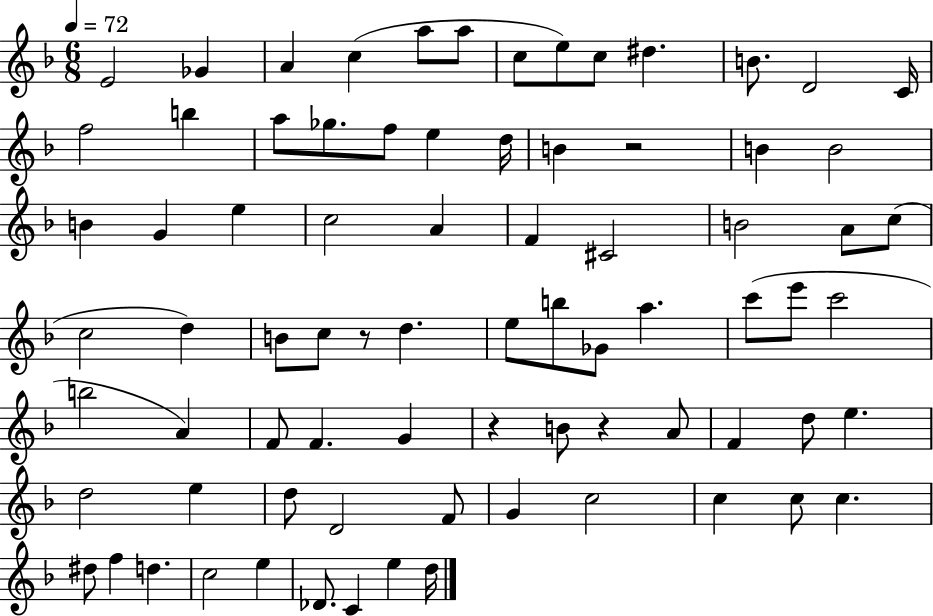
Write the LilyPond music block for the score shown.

{
  \clef treble
  \numericTimeSignature
  \time 6/8
  \key f \major
  \tempo 4 = 72
  e'2 ges'4 | a'4 c''4( a''8 a''8 | c''8 e''8) c''8 dis''4. | b'8. d'2 c'16 | \break f''2 b''4 | a''8 ges''8. f''8 e''4 d''16 | b'4 r2 | b'4 b'2 | \break b'4 g'4 e''4 | c''2 a'4 | f'4 cis'2 | b'2 a'8 c''8( | \break c''2 d''4) | b'8 c''8 r8 d''4. | e''8 b''8 ges'8 a''4. | c'''8( e'''8 c'''2 | \break b''2 a'4) | f'8 f'4. g'4 | r4 b'8 r4 a'8 | f'4 d''8 e''4. | \break d''2 e''4 | d''8 d'2 f'8 | g'4 c''2 | c''4 c''8 c''4. | \break dis''8 f''4 d''4. | c''2 e''4 | des'8. c'4 e''4 d''16 | \bar "|."
}